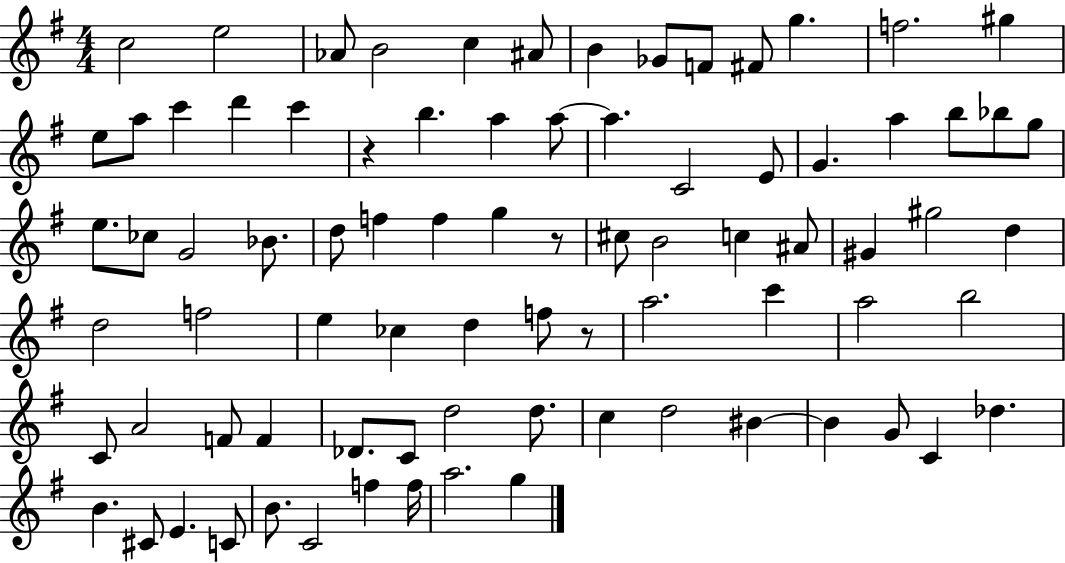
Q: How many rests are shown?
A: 3